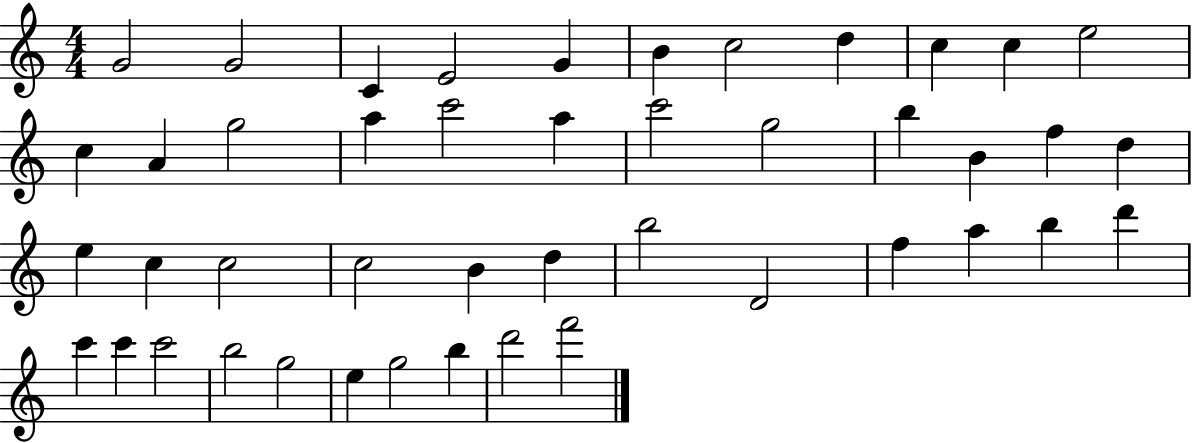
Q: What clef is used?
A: treble